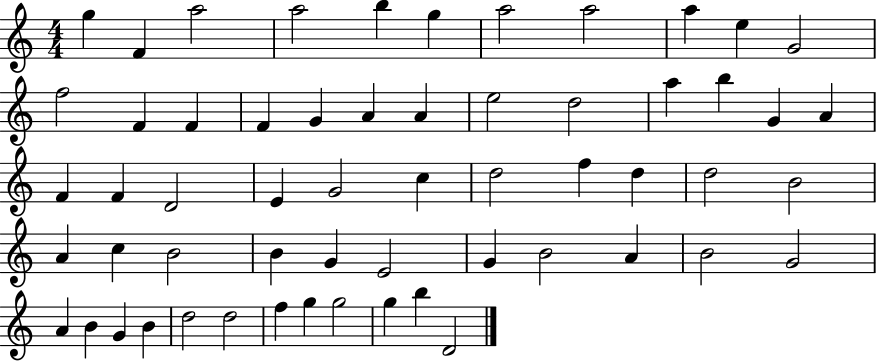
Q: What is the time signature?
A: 4/4